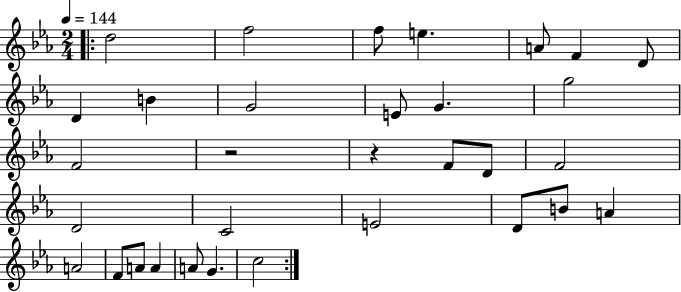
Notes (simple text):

D5/h F5/h F5/e E5/q. A4/e F4/q D4/e D4/q B4/q G4/h E4/e G4/q. G5/h F4/h R/h R/q F4/e D4/e F4/h D4/h C4/h E4/h D4/e B4/e A4/q A4/h F4/e A4/e A4/q A4/e G4/q. C5/h